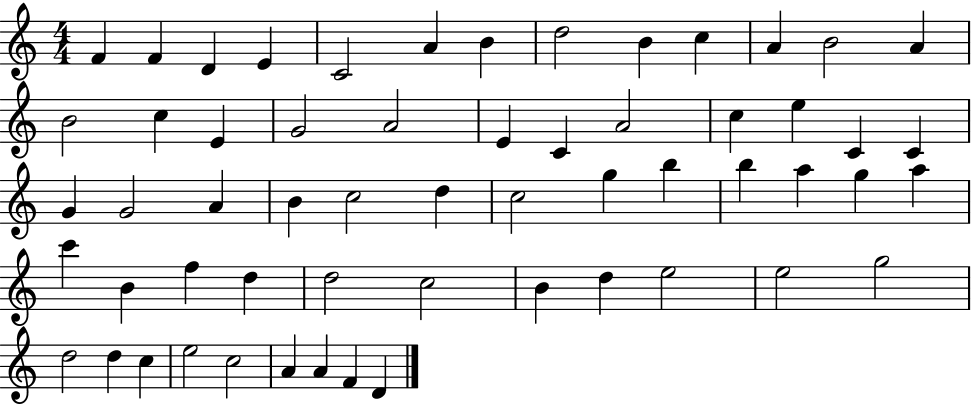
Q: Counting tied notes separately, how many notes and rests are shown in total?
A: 58